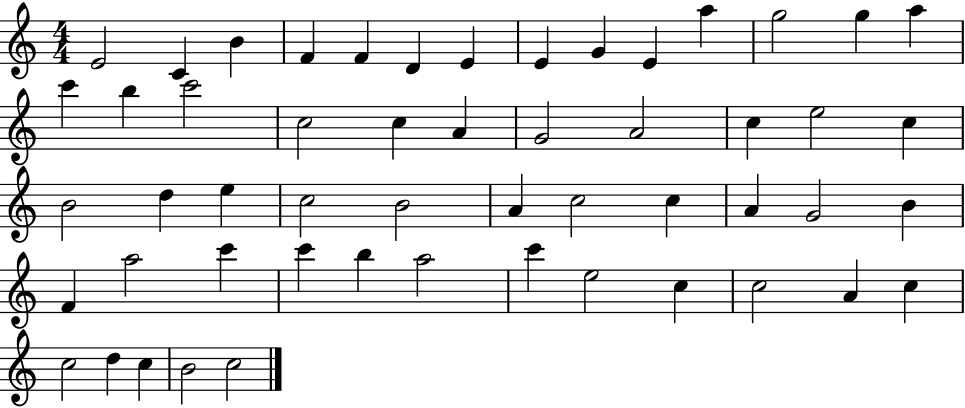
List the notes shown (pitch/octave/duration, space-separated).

E4/h C4/q B4/q F4/q F4/q D4/q E4/q E4/q G4/q E4/q A5/q G5/h G5/q A5/q C6/q B5/q C6/h C5/h C5/q A4/q G4/h A4/h C5/q E5/h C5/q B4/h D5/q E5/q C5/h B4/h A4/q C5/h C5/q A4/q G4/h B4/q F4/q A5/h C6/q C6/q B5/q A5/h C6/q E5/h C5/q C5/h A4/q C5/q C5/h D5/q C5/q B4/h C5/h